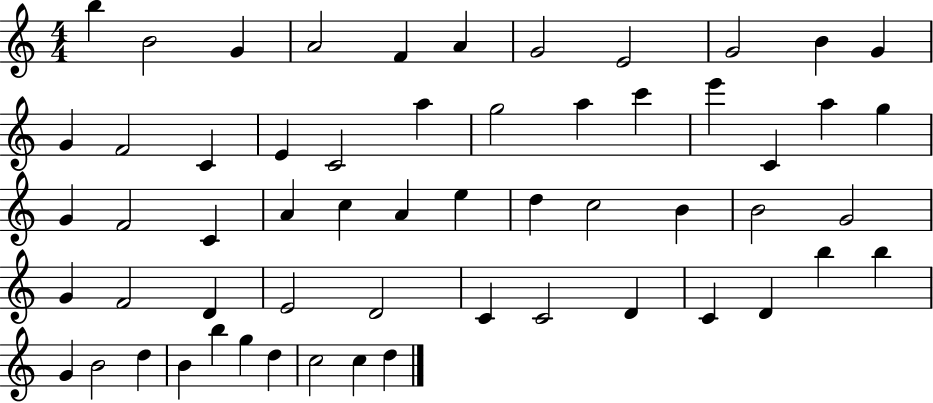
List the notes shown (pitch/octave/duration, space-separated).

B5/q B4/h G4/q A4/h F4/q A4/q G4/h E4/h G4/h B4/q G4/q G4/q F4/h C4/q E4/q C4/h A5/q G5/h A5/q C6/q E6/q C4/q A5/q G5/q G4/q F4/h C4/q A4/q C5/q A4/q E5/q D5/q C5/h B4/q B4/h G4/h G4/q F4/h D4/q E4/h D4/h C4/q C4/h D4/q C4/q D4/q B5/q B5/q G4/q B4/h D5/q B4/q B5/q G5/q D5/q C5/h C5/q D5/q